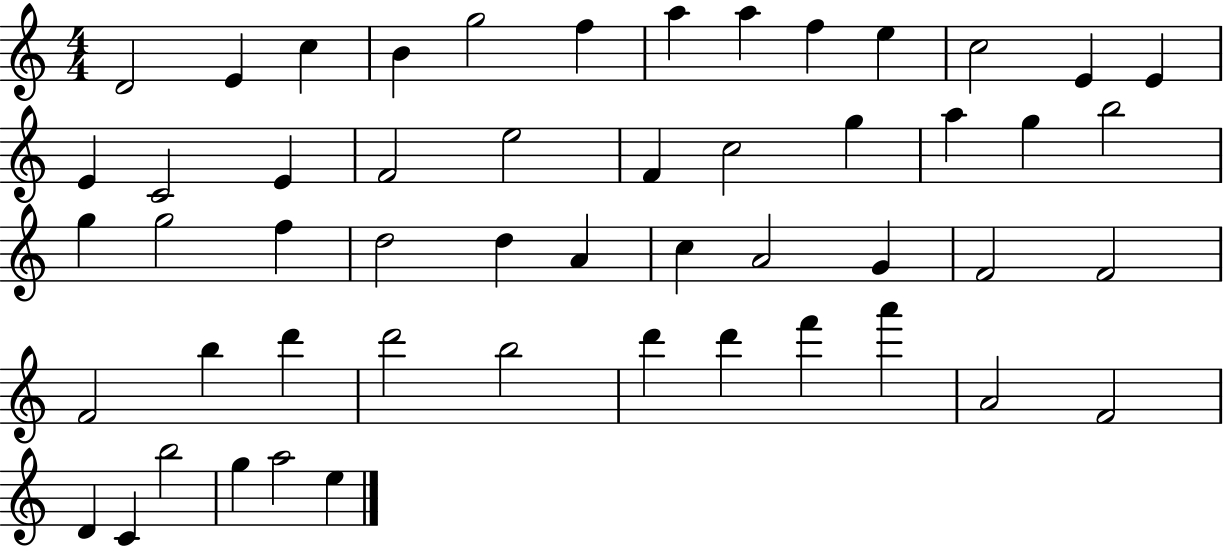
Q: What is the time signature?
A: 4/4